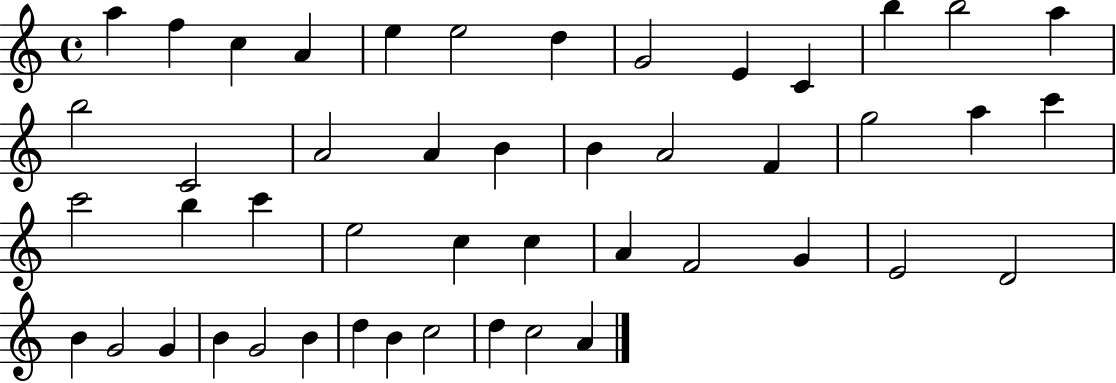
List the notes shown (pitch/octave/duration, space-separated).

A5/q F5/q C5/q A4/q E5/q E5/h D5/q G4/h E4/q C4/q B5/q B5/h A5/q B5/h C4/h A4/h A4/q B4/q B4/q A4/h F4/q G5/h A5/q C6/q C6/h B5/q C6/q E5/h C5/q C5/q A4/q F4/h G4/q E4/h D4/h B4/q G4/h G4/q B4/q G4/h B4/q D5/q B4/q C5/h D5/q C5/h A4/q